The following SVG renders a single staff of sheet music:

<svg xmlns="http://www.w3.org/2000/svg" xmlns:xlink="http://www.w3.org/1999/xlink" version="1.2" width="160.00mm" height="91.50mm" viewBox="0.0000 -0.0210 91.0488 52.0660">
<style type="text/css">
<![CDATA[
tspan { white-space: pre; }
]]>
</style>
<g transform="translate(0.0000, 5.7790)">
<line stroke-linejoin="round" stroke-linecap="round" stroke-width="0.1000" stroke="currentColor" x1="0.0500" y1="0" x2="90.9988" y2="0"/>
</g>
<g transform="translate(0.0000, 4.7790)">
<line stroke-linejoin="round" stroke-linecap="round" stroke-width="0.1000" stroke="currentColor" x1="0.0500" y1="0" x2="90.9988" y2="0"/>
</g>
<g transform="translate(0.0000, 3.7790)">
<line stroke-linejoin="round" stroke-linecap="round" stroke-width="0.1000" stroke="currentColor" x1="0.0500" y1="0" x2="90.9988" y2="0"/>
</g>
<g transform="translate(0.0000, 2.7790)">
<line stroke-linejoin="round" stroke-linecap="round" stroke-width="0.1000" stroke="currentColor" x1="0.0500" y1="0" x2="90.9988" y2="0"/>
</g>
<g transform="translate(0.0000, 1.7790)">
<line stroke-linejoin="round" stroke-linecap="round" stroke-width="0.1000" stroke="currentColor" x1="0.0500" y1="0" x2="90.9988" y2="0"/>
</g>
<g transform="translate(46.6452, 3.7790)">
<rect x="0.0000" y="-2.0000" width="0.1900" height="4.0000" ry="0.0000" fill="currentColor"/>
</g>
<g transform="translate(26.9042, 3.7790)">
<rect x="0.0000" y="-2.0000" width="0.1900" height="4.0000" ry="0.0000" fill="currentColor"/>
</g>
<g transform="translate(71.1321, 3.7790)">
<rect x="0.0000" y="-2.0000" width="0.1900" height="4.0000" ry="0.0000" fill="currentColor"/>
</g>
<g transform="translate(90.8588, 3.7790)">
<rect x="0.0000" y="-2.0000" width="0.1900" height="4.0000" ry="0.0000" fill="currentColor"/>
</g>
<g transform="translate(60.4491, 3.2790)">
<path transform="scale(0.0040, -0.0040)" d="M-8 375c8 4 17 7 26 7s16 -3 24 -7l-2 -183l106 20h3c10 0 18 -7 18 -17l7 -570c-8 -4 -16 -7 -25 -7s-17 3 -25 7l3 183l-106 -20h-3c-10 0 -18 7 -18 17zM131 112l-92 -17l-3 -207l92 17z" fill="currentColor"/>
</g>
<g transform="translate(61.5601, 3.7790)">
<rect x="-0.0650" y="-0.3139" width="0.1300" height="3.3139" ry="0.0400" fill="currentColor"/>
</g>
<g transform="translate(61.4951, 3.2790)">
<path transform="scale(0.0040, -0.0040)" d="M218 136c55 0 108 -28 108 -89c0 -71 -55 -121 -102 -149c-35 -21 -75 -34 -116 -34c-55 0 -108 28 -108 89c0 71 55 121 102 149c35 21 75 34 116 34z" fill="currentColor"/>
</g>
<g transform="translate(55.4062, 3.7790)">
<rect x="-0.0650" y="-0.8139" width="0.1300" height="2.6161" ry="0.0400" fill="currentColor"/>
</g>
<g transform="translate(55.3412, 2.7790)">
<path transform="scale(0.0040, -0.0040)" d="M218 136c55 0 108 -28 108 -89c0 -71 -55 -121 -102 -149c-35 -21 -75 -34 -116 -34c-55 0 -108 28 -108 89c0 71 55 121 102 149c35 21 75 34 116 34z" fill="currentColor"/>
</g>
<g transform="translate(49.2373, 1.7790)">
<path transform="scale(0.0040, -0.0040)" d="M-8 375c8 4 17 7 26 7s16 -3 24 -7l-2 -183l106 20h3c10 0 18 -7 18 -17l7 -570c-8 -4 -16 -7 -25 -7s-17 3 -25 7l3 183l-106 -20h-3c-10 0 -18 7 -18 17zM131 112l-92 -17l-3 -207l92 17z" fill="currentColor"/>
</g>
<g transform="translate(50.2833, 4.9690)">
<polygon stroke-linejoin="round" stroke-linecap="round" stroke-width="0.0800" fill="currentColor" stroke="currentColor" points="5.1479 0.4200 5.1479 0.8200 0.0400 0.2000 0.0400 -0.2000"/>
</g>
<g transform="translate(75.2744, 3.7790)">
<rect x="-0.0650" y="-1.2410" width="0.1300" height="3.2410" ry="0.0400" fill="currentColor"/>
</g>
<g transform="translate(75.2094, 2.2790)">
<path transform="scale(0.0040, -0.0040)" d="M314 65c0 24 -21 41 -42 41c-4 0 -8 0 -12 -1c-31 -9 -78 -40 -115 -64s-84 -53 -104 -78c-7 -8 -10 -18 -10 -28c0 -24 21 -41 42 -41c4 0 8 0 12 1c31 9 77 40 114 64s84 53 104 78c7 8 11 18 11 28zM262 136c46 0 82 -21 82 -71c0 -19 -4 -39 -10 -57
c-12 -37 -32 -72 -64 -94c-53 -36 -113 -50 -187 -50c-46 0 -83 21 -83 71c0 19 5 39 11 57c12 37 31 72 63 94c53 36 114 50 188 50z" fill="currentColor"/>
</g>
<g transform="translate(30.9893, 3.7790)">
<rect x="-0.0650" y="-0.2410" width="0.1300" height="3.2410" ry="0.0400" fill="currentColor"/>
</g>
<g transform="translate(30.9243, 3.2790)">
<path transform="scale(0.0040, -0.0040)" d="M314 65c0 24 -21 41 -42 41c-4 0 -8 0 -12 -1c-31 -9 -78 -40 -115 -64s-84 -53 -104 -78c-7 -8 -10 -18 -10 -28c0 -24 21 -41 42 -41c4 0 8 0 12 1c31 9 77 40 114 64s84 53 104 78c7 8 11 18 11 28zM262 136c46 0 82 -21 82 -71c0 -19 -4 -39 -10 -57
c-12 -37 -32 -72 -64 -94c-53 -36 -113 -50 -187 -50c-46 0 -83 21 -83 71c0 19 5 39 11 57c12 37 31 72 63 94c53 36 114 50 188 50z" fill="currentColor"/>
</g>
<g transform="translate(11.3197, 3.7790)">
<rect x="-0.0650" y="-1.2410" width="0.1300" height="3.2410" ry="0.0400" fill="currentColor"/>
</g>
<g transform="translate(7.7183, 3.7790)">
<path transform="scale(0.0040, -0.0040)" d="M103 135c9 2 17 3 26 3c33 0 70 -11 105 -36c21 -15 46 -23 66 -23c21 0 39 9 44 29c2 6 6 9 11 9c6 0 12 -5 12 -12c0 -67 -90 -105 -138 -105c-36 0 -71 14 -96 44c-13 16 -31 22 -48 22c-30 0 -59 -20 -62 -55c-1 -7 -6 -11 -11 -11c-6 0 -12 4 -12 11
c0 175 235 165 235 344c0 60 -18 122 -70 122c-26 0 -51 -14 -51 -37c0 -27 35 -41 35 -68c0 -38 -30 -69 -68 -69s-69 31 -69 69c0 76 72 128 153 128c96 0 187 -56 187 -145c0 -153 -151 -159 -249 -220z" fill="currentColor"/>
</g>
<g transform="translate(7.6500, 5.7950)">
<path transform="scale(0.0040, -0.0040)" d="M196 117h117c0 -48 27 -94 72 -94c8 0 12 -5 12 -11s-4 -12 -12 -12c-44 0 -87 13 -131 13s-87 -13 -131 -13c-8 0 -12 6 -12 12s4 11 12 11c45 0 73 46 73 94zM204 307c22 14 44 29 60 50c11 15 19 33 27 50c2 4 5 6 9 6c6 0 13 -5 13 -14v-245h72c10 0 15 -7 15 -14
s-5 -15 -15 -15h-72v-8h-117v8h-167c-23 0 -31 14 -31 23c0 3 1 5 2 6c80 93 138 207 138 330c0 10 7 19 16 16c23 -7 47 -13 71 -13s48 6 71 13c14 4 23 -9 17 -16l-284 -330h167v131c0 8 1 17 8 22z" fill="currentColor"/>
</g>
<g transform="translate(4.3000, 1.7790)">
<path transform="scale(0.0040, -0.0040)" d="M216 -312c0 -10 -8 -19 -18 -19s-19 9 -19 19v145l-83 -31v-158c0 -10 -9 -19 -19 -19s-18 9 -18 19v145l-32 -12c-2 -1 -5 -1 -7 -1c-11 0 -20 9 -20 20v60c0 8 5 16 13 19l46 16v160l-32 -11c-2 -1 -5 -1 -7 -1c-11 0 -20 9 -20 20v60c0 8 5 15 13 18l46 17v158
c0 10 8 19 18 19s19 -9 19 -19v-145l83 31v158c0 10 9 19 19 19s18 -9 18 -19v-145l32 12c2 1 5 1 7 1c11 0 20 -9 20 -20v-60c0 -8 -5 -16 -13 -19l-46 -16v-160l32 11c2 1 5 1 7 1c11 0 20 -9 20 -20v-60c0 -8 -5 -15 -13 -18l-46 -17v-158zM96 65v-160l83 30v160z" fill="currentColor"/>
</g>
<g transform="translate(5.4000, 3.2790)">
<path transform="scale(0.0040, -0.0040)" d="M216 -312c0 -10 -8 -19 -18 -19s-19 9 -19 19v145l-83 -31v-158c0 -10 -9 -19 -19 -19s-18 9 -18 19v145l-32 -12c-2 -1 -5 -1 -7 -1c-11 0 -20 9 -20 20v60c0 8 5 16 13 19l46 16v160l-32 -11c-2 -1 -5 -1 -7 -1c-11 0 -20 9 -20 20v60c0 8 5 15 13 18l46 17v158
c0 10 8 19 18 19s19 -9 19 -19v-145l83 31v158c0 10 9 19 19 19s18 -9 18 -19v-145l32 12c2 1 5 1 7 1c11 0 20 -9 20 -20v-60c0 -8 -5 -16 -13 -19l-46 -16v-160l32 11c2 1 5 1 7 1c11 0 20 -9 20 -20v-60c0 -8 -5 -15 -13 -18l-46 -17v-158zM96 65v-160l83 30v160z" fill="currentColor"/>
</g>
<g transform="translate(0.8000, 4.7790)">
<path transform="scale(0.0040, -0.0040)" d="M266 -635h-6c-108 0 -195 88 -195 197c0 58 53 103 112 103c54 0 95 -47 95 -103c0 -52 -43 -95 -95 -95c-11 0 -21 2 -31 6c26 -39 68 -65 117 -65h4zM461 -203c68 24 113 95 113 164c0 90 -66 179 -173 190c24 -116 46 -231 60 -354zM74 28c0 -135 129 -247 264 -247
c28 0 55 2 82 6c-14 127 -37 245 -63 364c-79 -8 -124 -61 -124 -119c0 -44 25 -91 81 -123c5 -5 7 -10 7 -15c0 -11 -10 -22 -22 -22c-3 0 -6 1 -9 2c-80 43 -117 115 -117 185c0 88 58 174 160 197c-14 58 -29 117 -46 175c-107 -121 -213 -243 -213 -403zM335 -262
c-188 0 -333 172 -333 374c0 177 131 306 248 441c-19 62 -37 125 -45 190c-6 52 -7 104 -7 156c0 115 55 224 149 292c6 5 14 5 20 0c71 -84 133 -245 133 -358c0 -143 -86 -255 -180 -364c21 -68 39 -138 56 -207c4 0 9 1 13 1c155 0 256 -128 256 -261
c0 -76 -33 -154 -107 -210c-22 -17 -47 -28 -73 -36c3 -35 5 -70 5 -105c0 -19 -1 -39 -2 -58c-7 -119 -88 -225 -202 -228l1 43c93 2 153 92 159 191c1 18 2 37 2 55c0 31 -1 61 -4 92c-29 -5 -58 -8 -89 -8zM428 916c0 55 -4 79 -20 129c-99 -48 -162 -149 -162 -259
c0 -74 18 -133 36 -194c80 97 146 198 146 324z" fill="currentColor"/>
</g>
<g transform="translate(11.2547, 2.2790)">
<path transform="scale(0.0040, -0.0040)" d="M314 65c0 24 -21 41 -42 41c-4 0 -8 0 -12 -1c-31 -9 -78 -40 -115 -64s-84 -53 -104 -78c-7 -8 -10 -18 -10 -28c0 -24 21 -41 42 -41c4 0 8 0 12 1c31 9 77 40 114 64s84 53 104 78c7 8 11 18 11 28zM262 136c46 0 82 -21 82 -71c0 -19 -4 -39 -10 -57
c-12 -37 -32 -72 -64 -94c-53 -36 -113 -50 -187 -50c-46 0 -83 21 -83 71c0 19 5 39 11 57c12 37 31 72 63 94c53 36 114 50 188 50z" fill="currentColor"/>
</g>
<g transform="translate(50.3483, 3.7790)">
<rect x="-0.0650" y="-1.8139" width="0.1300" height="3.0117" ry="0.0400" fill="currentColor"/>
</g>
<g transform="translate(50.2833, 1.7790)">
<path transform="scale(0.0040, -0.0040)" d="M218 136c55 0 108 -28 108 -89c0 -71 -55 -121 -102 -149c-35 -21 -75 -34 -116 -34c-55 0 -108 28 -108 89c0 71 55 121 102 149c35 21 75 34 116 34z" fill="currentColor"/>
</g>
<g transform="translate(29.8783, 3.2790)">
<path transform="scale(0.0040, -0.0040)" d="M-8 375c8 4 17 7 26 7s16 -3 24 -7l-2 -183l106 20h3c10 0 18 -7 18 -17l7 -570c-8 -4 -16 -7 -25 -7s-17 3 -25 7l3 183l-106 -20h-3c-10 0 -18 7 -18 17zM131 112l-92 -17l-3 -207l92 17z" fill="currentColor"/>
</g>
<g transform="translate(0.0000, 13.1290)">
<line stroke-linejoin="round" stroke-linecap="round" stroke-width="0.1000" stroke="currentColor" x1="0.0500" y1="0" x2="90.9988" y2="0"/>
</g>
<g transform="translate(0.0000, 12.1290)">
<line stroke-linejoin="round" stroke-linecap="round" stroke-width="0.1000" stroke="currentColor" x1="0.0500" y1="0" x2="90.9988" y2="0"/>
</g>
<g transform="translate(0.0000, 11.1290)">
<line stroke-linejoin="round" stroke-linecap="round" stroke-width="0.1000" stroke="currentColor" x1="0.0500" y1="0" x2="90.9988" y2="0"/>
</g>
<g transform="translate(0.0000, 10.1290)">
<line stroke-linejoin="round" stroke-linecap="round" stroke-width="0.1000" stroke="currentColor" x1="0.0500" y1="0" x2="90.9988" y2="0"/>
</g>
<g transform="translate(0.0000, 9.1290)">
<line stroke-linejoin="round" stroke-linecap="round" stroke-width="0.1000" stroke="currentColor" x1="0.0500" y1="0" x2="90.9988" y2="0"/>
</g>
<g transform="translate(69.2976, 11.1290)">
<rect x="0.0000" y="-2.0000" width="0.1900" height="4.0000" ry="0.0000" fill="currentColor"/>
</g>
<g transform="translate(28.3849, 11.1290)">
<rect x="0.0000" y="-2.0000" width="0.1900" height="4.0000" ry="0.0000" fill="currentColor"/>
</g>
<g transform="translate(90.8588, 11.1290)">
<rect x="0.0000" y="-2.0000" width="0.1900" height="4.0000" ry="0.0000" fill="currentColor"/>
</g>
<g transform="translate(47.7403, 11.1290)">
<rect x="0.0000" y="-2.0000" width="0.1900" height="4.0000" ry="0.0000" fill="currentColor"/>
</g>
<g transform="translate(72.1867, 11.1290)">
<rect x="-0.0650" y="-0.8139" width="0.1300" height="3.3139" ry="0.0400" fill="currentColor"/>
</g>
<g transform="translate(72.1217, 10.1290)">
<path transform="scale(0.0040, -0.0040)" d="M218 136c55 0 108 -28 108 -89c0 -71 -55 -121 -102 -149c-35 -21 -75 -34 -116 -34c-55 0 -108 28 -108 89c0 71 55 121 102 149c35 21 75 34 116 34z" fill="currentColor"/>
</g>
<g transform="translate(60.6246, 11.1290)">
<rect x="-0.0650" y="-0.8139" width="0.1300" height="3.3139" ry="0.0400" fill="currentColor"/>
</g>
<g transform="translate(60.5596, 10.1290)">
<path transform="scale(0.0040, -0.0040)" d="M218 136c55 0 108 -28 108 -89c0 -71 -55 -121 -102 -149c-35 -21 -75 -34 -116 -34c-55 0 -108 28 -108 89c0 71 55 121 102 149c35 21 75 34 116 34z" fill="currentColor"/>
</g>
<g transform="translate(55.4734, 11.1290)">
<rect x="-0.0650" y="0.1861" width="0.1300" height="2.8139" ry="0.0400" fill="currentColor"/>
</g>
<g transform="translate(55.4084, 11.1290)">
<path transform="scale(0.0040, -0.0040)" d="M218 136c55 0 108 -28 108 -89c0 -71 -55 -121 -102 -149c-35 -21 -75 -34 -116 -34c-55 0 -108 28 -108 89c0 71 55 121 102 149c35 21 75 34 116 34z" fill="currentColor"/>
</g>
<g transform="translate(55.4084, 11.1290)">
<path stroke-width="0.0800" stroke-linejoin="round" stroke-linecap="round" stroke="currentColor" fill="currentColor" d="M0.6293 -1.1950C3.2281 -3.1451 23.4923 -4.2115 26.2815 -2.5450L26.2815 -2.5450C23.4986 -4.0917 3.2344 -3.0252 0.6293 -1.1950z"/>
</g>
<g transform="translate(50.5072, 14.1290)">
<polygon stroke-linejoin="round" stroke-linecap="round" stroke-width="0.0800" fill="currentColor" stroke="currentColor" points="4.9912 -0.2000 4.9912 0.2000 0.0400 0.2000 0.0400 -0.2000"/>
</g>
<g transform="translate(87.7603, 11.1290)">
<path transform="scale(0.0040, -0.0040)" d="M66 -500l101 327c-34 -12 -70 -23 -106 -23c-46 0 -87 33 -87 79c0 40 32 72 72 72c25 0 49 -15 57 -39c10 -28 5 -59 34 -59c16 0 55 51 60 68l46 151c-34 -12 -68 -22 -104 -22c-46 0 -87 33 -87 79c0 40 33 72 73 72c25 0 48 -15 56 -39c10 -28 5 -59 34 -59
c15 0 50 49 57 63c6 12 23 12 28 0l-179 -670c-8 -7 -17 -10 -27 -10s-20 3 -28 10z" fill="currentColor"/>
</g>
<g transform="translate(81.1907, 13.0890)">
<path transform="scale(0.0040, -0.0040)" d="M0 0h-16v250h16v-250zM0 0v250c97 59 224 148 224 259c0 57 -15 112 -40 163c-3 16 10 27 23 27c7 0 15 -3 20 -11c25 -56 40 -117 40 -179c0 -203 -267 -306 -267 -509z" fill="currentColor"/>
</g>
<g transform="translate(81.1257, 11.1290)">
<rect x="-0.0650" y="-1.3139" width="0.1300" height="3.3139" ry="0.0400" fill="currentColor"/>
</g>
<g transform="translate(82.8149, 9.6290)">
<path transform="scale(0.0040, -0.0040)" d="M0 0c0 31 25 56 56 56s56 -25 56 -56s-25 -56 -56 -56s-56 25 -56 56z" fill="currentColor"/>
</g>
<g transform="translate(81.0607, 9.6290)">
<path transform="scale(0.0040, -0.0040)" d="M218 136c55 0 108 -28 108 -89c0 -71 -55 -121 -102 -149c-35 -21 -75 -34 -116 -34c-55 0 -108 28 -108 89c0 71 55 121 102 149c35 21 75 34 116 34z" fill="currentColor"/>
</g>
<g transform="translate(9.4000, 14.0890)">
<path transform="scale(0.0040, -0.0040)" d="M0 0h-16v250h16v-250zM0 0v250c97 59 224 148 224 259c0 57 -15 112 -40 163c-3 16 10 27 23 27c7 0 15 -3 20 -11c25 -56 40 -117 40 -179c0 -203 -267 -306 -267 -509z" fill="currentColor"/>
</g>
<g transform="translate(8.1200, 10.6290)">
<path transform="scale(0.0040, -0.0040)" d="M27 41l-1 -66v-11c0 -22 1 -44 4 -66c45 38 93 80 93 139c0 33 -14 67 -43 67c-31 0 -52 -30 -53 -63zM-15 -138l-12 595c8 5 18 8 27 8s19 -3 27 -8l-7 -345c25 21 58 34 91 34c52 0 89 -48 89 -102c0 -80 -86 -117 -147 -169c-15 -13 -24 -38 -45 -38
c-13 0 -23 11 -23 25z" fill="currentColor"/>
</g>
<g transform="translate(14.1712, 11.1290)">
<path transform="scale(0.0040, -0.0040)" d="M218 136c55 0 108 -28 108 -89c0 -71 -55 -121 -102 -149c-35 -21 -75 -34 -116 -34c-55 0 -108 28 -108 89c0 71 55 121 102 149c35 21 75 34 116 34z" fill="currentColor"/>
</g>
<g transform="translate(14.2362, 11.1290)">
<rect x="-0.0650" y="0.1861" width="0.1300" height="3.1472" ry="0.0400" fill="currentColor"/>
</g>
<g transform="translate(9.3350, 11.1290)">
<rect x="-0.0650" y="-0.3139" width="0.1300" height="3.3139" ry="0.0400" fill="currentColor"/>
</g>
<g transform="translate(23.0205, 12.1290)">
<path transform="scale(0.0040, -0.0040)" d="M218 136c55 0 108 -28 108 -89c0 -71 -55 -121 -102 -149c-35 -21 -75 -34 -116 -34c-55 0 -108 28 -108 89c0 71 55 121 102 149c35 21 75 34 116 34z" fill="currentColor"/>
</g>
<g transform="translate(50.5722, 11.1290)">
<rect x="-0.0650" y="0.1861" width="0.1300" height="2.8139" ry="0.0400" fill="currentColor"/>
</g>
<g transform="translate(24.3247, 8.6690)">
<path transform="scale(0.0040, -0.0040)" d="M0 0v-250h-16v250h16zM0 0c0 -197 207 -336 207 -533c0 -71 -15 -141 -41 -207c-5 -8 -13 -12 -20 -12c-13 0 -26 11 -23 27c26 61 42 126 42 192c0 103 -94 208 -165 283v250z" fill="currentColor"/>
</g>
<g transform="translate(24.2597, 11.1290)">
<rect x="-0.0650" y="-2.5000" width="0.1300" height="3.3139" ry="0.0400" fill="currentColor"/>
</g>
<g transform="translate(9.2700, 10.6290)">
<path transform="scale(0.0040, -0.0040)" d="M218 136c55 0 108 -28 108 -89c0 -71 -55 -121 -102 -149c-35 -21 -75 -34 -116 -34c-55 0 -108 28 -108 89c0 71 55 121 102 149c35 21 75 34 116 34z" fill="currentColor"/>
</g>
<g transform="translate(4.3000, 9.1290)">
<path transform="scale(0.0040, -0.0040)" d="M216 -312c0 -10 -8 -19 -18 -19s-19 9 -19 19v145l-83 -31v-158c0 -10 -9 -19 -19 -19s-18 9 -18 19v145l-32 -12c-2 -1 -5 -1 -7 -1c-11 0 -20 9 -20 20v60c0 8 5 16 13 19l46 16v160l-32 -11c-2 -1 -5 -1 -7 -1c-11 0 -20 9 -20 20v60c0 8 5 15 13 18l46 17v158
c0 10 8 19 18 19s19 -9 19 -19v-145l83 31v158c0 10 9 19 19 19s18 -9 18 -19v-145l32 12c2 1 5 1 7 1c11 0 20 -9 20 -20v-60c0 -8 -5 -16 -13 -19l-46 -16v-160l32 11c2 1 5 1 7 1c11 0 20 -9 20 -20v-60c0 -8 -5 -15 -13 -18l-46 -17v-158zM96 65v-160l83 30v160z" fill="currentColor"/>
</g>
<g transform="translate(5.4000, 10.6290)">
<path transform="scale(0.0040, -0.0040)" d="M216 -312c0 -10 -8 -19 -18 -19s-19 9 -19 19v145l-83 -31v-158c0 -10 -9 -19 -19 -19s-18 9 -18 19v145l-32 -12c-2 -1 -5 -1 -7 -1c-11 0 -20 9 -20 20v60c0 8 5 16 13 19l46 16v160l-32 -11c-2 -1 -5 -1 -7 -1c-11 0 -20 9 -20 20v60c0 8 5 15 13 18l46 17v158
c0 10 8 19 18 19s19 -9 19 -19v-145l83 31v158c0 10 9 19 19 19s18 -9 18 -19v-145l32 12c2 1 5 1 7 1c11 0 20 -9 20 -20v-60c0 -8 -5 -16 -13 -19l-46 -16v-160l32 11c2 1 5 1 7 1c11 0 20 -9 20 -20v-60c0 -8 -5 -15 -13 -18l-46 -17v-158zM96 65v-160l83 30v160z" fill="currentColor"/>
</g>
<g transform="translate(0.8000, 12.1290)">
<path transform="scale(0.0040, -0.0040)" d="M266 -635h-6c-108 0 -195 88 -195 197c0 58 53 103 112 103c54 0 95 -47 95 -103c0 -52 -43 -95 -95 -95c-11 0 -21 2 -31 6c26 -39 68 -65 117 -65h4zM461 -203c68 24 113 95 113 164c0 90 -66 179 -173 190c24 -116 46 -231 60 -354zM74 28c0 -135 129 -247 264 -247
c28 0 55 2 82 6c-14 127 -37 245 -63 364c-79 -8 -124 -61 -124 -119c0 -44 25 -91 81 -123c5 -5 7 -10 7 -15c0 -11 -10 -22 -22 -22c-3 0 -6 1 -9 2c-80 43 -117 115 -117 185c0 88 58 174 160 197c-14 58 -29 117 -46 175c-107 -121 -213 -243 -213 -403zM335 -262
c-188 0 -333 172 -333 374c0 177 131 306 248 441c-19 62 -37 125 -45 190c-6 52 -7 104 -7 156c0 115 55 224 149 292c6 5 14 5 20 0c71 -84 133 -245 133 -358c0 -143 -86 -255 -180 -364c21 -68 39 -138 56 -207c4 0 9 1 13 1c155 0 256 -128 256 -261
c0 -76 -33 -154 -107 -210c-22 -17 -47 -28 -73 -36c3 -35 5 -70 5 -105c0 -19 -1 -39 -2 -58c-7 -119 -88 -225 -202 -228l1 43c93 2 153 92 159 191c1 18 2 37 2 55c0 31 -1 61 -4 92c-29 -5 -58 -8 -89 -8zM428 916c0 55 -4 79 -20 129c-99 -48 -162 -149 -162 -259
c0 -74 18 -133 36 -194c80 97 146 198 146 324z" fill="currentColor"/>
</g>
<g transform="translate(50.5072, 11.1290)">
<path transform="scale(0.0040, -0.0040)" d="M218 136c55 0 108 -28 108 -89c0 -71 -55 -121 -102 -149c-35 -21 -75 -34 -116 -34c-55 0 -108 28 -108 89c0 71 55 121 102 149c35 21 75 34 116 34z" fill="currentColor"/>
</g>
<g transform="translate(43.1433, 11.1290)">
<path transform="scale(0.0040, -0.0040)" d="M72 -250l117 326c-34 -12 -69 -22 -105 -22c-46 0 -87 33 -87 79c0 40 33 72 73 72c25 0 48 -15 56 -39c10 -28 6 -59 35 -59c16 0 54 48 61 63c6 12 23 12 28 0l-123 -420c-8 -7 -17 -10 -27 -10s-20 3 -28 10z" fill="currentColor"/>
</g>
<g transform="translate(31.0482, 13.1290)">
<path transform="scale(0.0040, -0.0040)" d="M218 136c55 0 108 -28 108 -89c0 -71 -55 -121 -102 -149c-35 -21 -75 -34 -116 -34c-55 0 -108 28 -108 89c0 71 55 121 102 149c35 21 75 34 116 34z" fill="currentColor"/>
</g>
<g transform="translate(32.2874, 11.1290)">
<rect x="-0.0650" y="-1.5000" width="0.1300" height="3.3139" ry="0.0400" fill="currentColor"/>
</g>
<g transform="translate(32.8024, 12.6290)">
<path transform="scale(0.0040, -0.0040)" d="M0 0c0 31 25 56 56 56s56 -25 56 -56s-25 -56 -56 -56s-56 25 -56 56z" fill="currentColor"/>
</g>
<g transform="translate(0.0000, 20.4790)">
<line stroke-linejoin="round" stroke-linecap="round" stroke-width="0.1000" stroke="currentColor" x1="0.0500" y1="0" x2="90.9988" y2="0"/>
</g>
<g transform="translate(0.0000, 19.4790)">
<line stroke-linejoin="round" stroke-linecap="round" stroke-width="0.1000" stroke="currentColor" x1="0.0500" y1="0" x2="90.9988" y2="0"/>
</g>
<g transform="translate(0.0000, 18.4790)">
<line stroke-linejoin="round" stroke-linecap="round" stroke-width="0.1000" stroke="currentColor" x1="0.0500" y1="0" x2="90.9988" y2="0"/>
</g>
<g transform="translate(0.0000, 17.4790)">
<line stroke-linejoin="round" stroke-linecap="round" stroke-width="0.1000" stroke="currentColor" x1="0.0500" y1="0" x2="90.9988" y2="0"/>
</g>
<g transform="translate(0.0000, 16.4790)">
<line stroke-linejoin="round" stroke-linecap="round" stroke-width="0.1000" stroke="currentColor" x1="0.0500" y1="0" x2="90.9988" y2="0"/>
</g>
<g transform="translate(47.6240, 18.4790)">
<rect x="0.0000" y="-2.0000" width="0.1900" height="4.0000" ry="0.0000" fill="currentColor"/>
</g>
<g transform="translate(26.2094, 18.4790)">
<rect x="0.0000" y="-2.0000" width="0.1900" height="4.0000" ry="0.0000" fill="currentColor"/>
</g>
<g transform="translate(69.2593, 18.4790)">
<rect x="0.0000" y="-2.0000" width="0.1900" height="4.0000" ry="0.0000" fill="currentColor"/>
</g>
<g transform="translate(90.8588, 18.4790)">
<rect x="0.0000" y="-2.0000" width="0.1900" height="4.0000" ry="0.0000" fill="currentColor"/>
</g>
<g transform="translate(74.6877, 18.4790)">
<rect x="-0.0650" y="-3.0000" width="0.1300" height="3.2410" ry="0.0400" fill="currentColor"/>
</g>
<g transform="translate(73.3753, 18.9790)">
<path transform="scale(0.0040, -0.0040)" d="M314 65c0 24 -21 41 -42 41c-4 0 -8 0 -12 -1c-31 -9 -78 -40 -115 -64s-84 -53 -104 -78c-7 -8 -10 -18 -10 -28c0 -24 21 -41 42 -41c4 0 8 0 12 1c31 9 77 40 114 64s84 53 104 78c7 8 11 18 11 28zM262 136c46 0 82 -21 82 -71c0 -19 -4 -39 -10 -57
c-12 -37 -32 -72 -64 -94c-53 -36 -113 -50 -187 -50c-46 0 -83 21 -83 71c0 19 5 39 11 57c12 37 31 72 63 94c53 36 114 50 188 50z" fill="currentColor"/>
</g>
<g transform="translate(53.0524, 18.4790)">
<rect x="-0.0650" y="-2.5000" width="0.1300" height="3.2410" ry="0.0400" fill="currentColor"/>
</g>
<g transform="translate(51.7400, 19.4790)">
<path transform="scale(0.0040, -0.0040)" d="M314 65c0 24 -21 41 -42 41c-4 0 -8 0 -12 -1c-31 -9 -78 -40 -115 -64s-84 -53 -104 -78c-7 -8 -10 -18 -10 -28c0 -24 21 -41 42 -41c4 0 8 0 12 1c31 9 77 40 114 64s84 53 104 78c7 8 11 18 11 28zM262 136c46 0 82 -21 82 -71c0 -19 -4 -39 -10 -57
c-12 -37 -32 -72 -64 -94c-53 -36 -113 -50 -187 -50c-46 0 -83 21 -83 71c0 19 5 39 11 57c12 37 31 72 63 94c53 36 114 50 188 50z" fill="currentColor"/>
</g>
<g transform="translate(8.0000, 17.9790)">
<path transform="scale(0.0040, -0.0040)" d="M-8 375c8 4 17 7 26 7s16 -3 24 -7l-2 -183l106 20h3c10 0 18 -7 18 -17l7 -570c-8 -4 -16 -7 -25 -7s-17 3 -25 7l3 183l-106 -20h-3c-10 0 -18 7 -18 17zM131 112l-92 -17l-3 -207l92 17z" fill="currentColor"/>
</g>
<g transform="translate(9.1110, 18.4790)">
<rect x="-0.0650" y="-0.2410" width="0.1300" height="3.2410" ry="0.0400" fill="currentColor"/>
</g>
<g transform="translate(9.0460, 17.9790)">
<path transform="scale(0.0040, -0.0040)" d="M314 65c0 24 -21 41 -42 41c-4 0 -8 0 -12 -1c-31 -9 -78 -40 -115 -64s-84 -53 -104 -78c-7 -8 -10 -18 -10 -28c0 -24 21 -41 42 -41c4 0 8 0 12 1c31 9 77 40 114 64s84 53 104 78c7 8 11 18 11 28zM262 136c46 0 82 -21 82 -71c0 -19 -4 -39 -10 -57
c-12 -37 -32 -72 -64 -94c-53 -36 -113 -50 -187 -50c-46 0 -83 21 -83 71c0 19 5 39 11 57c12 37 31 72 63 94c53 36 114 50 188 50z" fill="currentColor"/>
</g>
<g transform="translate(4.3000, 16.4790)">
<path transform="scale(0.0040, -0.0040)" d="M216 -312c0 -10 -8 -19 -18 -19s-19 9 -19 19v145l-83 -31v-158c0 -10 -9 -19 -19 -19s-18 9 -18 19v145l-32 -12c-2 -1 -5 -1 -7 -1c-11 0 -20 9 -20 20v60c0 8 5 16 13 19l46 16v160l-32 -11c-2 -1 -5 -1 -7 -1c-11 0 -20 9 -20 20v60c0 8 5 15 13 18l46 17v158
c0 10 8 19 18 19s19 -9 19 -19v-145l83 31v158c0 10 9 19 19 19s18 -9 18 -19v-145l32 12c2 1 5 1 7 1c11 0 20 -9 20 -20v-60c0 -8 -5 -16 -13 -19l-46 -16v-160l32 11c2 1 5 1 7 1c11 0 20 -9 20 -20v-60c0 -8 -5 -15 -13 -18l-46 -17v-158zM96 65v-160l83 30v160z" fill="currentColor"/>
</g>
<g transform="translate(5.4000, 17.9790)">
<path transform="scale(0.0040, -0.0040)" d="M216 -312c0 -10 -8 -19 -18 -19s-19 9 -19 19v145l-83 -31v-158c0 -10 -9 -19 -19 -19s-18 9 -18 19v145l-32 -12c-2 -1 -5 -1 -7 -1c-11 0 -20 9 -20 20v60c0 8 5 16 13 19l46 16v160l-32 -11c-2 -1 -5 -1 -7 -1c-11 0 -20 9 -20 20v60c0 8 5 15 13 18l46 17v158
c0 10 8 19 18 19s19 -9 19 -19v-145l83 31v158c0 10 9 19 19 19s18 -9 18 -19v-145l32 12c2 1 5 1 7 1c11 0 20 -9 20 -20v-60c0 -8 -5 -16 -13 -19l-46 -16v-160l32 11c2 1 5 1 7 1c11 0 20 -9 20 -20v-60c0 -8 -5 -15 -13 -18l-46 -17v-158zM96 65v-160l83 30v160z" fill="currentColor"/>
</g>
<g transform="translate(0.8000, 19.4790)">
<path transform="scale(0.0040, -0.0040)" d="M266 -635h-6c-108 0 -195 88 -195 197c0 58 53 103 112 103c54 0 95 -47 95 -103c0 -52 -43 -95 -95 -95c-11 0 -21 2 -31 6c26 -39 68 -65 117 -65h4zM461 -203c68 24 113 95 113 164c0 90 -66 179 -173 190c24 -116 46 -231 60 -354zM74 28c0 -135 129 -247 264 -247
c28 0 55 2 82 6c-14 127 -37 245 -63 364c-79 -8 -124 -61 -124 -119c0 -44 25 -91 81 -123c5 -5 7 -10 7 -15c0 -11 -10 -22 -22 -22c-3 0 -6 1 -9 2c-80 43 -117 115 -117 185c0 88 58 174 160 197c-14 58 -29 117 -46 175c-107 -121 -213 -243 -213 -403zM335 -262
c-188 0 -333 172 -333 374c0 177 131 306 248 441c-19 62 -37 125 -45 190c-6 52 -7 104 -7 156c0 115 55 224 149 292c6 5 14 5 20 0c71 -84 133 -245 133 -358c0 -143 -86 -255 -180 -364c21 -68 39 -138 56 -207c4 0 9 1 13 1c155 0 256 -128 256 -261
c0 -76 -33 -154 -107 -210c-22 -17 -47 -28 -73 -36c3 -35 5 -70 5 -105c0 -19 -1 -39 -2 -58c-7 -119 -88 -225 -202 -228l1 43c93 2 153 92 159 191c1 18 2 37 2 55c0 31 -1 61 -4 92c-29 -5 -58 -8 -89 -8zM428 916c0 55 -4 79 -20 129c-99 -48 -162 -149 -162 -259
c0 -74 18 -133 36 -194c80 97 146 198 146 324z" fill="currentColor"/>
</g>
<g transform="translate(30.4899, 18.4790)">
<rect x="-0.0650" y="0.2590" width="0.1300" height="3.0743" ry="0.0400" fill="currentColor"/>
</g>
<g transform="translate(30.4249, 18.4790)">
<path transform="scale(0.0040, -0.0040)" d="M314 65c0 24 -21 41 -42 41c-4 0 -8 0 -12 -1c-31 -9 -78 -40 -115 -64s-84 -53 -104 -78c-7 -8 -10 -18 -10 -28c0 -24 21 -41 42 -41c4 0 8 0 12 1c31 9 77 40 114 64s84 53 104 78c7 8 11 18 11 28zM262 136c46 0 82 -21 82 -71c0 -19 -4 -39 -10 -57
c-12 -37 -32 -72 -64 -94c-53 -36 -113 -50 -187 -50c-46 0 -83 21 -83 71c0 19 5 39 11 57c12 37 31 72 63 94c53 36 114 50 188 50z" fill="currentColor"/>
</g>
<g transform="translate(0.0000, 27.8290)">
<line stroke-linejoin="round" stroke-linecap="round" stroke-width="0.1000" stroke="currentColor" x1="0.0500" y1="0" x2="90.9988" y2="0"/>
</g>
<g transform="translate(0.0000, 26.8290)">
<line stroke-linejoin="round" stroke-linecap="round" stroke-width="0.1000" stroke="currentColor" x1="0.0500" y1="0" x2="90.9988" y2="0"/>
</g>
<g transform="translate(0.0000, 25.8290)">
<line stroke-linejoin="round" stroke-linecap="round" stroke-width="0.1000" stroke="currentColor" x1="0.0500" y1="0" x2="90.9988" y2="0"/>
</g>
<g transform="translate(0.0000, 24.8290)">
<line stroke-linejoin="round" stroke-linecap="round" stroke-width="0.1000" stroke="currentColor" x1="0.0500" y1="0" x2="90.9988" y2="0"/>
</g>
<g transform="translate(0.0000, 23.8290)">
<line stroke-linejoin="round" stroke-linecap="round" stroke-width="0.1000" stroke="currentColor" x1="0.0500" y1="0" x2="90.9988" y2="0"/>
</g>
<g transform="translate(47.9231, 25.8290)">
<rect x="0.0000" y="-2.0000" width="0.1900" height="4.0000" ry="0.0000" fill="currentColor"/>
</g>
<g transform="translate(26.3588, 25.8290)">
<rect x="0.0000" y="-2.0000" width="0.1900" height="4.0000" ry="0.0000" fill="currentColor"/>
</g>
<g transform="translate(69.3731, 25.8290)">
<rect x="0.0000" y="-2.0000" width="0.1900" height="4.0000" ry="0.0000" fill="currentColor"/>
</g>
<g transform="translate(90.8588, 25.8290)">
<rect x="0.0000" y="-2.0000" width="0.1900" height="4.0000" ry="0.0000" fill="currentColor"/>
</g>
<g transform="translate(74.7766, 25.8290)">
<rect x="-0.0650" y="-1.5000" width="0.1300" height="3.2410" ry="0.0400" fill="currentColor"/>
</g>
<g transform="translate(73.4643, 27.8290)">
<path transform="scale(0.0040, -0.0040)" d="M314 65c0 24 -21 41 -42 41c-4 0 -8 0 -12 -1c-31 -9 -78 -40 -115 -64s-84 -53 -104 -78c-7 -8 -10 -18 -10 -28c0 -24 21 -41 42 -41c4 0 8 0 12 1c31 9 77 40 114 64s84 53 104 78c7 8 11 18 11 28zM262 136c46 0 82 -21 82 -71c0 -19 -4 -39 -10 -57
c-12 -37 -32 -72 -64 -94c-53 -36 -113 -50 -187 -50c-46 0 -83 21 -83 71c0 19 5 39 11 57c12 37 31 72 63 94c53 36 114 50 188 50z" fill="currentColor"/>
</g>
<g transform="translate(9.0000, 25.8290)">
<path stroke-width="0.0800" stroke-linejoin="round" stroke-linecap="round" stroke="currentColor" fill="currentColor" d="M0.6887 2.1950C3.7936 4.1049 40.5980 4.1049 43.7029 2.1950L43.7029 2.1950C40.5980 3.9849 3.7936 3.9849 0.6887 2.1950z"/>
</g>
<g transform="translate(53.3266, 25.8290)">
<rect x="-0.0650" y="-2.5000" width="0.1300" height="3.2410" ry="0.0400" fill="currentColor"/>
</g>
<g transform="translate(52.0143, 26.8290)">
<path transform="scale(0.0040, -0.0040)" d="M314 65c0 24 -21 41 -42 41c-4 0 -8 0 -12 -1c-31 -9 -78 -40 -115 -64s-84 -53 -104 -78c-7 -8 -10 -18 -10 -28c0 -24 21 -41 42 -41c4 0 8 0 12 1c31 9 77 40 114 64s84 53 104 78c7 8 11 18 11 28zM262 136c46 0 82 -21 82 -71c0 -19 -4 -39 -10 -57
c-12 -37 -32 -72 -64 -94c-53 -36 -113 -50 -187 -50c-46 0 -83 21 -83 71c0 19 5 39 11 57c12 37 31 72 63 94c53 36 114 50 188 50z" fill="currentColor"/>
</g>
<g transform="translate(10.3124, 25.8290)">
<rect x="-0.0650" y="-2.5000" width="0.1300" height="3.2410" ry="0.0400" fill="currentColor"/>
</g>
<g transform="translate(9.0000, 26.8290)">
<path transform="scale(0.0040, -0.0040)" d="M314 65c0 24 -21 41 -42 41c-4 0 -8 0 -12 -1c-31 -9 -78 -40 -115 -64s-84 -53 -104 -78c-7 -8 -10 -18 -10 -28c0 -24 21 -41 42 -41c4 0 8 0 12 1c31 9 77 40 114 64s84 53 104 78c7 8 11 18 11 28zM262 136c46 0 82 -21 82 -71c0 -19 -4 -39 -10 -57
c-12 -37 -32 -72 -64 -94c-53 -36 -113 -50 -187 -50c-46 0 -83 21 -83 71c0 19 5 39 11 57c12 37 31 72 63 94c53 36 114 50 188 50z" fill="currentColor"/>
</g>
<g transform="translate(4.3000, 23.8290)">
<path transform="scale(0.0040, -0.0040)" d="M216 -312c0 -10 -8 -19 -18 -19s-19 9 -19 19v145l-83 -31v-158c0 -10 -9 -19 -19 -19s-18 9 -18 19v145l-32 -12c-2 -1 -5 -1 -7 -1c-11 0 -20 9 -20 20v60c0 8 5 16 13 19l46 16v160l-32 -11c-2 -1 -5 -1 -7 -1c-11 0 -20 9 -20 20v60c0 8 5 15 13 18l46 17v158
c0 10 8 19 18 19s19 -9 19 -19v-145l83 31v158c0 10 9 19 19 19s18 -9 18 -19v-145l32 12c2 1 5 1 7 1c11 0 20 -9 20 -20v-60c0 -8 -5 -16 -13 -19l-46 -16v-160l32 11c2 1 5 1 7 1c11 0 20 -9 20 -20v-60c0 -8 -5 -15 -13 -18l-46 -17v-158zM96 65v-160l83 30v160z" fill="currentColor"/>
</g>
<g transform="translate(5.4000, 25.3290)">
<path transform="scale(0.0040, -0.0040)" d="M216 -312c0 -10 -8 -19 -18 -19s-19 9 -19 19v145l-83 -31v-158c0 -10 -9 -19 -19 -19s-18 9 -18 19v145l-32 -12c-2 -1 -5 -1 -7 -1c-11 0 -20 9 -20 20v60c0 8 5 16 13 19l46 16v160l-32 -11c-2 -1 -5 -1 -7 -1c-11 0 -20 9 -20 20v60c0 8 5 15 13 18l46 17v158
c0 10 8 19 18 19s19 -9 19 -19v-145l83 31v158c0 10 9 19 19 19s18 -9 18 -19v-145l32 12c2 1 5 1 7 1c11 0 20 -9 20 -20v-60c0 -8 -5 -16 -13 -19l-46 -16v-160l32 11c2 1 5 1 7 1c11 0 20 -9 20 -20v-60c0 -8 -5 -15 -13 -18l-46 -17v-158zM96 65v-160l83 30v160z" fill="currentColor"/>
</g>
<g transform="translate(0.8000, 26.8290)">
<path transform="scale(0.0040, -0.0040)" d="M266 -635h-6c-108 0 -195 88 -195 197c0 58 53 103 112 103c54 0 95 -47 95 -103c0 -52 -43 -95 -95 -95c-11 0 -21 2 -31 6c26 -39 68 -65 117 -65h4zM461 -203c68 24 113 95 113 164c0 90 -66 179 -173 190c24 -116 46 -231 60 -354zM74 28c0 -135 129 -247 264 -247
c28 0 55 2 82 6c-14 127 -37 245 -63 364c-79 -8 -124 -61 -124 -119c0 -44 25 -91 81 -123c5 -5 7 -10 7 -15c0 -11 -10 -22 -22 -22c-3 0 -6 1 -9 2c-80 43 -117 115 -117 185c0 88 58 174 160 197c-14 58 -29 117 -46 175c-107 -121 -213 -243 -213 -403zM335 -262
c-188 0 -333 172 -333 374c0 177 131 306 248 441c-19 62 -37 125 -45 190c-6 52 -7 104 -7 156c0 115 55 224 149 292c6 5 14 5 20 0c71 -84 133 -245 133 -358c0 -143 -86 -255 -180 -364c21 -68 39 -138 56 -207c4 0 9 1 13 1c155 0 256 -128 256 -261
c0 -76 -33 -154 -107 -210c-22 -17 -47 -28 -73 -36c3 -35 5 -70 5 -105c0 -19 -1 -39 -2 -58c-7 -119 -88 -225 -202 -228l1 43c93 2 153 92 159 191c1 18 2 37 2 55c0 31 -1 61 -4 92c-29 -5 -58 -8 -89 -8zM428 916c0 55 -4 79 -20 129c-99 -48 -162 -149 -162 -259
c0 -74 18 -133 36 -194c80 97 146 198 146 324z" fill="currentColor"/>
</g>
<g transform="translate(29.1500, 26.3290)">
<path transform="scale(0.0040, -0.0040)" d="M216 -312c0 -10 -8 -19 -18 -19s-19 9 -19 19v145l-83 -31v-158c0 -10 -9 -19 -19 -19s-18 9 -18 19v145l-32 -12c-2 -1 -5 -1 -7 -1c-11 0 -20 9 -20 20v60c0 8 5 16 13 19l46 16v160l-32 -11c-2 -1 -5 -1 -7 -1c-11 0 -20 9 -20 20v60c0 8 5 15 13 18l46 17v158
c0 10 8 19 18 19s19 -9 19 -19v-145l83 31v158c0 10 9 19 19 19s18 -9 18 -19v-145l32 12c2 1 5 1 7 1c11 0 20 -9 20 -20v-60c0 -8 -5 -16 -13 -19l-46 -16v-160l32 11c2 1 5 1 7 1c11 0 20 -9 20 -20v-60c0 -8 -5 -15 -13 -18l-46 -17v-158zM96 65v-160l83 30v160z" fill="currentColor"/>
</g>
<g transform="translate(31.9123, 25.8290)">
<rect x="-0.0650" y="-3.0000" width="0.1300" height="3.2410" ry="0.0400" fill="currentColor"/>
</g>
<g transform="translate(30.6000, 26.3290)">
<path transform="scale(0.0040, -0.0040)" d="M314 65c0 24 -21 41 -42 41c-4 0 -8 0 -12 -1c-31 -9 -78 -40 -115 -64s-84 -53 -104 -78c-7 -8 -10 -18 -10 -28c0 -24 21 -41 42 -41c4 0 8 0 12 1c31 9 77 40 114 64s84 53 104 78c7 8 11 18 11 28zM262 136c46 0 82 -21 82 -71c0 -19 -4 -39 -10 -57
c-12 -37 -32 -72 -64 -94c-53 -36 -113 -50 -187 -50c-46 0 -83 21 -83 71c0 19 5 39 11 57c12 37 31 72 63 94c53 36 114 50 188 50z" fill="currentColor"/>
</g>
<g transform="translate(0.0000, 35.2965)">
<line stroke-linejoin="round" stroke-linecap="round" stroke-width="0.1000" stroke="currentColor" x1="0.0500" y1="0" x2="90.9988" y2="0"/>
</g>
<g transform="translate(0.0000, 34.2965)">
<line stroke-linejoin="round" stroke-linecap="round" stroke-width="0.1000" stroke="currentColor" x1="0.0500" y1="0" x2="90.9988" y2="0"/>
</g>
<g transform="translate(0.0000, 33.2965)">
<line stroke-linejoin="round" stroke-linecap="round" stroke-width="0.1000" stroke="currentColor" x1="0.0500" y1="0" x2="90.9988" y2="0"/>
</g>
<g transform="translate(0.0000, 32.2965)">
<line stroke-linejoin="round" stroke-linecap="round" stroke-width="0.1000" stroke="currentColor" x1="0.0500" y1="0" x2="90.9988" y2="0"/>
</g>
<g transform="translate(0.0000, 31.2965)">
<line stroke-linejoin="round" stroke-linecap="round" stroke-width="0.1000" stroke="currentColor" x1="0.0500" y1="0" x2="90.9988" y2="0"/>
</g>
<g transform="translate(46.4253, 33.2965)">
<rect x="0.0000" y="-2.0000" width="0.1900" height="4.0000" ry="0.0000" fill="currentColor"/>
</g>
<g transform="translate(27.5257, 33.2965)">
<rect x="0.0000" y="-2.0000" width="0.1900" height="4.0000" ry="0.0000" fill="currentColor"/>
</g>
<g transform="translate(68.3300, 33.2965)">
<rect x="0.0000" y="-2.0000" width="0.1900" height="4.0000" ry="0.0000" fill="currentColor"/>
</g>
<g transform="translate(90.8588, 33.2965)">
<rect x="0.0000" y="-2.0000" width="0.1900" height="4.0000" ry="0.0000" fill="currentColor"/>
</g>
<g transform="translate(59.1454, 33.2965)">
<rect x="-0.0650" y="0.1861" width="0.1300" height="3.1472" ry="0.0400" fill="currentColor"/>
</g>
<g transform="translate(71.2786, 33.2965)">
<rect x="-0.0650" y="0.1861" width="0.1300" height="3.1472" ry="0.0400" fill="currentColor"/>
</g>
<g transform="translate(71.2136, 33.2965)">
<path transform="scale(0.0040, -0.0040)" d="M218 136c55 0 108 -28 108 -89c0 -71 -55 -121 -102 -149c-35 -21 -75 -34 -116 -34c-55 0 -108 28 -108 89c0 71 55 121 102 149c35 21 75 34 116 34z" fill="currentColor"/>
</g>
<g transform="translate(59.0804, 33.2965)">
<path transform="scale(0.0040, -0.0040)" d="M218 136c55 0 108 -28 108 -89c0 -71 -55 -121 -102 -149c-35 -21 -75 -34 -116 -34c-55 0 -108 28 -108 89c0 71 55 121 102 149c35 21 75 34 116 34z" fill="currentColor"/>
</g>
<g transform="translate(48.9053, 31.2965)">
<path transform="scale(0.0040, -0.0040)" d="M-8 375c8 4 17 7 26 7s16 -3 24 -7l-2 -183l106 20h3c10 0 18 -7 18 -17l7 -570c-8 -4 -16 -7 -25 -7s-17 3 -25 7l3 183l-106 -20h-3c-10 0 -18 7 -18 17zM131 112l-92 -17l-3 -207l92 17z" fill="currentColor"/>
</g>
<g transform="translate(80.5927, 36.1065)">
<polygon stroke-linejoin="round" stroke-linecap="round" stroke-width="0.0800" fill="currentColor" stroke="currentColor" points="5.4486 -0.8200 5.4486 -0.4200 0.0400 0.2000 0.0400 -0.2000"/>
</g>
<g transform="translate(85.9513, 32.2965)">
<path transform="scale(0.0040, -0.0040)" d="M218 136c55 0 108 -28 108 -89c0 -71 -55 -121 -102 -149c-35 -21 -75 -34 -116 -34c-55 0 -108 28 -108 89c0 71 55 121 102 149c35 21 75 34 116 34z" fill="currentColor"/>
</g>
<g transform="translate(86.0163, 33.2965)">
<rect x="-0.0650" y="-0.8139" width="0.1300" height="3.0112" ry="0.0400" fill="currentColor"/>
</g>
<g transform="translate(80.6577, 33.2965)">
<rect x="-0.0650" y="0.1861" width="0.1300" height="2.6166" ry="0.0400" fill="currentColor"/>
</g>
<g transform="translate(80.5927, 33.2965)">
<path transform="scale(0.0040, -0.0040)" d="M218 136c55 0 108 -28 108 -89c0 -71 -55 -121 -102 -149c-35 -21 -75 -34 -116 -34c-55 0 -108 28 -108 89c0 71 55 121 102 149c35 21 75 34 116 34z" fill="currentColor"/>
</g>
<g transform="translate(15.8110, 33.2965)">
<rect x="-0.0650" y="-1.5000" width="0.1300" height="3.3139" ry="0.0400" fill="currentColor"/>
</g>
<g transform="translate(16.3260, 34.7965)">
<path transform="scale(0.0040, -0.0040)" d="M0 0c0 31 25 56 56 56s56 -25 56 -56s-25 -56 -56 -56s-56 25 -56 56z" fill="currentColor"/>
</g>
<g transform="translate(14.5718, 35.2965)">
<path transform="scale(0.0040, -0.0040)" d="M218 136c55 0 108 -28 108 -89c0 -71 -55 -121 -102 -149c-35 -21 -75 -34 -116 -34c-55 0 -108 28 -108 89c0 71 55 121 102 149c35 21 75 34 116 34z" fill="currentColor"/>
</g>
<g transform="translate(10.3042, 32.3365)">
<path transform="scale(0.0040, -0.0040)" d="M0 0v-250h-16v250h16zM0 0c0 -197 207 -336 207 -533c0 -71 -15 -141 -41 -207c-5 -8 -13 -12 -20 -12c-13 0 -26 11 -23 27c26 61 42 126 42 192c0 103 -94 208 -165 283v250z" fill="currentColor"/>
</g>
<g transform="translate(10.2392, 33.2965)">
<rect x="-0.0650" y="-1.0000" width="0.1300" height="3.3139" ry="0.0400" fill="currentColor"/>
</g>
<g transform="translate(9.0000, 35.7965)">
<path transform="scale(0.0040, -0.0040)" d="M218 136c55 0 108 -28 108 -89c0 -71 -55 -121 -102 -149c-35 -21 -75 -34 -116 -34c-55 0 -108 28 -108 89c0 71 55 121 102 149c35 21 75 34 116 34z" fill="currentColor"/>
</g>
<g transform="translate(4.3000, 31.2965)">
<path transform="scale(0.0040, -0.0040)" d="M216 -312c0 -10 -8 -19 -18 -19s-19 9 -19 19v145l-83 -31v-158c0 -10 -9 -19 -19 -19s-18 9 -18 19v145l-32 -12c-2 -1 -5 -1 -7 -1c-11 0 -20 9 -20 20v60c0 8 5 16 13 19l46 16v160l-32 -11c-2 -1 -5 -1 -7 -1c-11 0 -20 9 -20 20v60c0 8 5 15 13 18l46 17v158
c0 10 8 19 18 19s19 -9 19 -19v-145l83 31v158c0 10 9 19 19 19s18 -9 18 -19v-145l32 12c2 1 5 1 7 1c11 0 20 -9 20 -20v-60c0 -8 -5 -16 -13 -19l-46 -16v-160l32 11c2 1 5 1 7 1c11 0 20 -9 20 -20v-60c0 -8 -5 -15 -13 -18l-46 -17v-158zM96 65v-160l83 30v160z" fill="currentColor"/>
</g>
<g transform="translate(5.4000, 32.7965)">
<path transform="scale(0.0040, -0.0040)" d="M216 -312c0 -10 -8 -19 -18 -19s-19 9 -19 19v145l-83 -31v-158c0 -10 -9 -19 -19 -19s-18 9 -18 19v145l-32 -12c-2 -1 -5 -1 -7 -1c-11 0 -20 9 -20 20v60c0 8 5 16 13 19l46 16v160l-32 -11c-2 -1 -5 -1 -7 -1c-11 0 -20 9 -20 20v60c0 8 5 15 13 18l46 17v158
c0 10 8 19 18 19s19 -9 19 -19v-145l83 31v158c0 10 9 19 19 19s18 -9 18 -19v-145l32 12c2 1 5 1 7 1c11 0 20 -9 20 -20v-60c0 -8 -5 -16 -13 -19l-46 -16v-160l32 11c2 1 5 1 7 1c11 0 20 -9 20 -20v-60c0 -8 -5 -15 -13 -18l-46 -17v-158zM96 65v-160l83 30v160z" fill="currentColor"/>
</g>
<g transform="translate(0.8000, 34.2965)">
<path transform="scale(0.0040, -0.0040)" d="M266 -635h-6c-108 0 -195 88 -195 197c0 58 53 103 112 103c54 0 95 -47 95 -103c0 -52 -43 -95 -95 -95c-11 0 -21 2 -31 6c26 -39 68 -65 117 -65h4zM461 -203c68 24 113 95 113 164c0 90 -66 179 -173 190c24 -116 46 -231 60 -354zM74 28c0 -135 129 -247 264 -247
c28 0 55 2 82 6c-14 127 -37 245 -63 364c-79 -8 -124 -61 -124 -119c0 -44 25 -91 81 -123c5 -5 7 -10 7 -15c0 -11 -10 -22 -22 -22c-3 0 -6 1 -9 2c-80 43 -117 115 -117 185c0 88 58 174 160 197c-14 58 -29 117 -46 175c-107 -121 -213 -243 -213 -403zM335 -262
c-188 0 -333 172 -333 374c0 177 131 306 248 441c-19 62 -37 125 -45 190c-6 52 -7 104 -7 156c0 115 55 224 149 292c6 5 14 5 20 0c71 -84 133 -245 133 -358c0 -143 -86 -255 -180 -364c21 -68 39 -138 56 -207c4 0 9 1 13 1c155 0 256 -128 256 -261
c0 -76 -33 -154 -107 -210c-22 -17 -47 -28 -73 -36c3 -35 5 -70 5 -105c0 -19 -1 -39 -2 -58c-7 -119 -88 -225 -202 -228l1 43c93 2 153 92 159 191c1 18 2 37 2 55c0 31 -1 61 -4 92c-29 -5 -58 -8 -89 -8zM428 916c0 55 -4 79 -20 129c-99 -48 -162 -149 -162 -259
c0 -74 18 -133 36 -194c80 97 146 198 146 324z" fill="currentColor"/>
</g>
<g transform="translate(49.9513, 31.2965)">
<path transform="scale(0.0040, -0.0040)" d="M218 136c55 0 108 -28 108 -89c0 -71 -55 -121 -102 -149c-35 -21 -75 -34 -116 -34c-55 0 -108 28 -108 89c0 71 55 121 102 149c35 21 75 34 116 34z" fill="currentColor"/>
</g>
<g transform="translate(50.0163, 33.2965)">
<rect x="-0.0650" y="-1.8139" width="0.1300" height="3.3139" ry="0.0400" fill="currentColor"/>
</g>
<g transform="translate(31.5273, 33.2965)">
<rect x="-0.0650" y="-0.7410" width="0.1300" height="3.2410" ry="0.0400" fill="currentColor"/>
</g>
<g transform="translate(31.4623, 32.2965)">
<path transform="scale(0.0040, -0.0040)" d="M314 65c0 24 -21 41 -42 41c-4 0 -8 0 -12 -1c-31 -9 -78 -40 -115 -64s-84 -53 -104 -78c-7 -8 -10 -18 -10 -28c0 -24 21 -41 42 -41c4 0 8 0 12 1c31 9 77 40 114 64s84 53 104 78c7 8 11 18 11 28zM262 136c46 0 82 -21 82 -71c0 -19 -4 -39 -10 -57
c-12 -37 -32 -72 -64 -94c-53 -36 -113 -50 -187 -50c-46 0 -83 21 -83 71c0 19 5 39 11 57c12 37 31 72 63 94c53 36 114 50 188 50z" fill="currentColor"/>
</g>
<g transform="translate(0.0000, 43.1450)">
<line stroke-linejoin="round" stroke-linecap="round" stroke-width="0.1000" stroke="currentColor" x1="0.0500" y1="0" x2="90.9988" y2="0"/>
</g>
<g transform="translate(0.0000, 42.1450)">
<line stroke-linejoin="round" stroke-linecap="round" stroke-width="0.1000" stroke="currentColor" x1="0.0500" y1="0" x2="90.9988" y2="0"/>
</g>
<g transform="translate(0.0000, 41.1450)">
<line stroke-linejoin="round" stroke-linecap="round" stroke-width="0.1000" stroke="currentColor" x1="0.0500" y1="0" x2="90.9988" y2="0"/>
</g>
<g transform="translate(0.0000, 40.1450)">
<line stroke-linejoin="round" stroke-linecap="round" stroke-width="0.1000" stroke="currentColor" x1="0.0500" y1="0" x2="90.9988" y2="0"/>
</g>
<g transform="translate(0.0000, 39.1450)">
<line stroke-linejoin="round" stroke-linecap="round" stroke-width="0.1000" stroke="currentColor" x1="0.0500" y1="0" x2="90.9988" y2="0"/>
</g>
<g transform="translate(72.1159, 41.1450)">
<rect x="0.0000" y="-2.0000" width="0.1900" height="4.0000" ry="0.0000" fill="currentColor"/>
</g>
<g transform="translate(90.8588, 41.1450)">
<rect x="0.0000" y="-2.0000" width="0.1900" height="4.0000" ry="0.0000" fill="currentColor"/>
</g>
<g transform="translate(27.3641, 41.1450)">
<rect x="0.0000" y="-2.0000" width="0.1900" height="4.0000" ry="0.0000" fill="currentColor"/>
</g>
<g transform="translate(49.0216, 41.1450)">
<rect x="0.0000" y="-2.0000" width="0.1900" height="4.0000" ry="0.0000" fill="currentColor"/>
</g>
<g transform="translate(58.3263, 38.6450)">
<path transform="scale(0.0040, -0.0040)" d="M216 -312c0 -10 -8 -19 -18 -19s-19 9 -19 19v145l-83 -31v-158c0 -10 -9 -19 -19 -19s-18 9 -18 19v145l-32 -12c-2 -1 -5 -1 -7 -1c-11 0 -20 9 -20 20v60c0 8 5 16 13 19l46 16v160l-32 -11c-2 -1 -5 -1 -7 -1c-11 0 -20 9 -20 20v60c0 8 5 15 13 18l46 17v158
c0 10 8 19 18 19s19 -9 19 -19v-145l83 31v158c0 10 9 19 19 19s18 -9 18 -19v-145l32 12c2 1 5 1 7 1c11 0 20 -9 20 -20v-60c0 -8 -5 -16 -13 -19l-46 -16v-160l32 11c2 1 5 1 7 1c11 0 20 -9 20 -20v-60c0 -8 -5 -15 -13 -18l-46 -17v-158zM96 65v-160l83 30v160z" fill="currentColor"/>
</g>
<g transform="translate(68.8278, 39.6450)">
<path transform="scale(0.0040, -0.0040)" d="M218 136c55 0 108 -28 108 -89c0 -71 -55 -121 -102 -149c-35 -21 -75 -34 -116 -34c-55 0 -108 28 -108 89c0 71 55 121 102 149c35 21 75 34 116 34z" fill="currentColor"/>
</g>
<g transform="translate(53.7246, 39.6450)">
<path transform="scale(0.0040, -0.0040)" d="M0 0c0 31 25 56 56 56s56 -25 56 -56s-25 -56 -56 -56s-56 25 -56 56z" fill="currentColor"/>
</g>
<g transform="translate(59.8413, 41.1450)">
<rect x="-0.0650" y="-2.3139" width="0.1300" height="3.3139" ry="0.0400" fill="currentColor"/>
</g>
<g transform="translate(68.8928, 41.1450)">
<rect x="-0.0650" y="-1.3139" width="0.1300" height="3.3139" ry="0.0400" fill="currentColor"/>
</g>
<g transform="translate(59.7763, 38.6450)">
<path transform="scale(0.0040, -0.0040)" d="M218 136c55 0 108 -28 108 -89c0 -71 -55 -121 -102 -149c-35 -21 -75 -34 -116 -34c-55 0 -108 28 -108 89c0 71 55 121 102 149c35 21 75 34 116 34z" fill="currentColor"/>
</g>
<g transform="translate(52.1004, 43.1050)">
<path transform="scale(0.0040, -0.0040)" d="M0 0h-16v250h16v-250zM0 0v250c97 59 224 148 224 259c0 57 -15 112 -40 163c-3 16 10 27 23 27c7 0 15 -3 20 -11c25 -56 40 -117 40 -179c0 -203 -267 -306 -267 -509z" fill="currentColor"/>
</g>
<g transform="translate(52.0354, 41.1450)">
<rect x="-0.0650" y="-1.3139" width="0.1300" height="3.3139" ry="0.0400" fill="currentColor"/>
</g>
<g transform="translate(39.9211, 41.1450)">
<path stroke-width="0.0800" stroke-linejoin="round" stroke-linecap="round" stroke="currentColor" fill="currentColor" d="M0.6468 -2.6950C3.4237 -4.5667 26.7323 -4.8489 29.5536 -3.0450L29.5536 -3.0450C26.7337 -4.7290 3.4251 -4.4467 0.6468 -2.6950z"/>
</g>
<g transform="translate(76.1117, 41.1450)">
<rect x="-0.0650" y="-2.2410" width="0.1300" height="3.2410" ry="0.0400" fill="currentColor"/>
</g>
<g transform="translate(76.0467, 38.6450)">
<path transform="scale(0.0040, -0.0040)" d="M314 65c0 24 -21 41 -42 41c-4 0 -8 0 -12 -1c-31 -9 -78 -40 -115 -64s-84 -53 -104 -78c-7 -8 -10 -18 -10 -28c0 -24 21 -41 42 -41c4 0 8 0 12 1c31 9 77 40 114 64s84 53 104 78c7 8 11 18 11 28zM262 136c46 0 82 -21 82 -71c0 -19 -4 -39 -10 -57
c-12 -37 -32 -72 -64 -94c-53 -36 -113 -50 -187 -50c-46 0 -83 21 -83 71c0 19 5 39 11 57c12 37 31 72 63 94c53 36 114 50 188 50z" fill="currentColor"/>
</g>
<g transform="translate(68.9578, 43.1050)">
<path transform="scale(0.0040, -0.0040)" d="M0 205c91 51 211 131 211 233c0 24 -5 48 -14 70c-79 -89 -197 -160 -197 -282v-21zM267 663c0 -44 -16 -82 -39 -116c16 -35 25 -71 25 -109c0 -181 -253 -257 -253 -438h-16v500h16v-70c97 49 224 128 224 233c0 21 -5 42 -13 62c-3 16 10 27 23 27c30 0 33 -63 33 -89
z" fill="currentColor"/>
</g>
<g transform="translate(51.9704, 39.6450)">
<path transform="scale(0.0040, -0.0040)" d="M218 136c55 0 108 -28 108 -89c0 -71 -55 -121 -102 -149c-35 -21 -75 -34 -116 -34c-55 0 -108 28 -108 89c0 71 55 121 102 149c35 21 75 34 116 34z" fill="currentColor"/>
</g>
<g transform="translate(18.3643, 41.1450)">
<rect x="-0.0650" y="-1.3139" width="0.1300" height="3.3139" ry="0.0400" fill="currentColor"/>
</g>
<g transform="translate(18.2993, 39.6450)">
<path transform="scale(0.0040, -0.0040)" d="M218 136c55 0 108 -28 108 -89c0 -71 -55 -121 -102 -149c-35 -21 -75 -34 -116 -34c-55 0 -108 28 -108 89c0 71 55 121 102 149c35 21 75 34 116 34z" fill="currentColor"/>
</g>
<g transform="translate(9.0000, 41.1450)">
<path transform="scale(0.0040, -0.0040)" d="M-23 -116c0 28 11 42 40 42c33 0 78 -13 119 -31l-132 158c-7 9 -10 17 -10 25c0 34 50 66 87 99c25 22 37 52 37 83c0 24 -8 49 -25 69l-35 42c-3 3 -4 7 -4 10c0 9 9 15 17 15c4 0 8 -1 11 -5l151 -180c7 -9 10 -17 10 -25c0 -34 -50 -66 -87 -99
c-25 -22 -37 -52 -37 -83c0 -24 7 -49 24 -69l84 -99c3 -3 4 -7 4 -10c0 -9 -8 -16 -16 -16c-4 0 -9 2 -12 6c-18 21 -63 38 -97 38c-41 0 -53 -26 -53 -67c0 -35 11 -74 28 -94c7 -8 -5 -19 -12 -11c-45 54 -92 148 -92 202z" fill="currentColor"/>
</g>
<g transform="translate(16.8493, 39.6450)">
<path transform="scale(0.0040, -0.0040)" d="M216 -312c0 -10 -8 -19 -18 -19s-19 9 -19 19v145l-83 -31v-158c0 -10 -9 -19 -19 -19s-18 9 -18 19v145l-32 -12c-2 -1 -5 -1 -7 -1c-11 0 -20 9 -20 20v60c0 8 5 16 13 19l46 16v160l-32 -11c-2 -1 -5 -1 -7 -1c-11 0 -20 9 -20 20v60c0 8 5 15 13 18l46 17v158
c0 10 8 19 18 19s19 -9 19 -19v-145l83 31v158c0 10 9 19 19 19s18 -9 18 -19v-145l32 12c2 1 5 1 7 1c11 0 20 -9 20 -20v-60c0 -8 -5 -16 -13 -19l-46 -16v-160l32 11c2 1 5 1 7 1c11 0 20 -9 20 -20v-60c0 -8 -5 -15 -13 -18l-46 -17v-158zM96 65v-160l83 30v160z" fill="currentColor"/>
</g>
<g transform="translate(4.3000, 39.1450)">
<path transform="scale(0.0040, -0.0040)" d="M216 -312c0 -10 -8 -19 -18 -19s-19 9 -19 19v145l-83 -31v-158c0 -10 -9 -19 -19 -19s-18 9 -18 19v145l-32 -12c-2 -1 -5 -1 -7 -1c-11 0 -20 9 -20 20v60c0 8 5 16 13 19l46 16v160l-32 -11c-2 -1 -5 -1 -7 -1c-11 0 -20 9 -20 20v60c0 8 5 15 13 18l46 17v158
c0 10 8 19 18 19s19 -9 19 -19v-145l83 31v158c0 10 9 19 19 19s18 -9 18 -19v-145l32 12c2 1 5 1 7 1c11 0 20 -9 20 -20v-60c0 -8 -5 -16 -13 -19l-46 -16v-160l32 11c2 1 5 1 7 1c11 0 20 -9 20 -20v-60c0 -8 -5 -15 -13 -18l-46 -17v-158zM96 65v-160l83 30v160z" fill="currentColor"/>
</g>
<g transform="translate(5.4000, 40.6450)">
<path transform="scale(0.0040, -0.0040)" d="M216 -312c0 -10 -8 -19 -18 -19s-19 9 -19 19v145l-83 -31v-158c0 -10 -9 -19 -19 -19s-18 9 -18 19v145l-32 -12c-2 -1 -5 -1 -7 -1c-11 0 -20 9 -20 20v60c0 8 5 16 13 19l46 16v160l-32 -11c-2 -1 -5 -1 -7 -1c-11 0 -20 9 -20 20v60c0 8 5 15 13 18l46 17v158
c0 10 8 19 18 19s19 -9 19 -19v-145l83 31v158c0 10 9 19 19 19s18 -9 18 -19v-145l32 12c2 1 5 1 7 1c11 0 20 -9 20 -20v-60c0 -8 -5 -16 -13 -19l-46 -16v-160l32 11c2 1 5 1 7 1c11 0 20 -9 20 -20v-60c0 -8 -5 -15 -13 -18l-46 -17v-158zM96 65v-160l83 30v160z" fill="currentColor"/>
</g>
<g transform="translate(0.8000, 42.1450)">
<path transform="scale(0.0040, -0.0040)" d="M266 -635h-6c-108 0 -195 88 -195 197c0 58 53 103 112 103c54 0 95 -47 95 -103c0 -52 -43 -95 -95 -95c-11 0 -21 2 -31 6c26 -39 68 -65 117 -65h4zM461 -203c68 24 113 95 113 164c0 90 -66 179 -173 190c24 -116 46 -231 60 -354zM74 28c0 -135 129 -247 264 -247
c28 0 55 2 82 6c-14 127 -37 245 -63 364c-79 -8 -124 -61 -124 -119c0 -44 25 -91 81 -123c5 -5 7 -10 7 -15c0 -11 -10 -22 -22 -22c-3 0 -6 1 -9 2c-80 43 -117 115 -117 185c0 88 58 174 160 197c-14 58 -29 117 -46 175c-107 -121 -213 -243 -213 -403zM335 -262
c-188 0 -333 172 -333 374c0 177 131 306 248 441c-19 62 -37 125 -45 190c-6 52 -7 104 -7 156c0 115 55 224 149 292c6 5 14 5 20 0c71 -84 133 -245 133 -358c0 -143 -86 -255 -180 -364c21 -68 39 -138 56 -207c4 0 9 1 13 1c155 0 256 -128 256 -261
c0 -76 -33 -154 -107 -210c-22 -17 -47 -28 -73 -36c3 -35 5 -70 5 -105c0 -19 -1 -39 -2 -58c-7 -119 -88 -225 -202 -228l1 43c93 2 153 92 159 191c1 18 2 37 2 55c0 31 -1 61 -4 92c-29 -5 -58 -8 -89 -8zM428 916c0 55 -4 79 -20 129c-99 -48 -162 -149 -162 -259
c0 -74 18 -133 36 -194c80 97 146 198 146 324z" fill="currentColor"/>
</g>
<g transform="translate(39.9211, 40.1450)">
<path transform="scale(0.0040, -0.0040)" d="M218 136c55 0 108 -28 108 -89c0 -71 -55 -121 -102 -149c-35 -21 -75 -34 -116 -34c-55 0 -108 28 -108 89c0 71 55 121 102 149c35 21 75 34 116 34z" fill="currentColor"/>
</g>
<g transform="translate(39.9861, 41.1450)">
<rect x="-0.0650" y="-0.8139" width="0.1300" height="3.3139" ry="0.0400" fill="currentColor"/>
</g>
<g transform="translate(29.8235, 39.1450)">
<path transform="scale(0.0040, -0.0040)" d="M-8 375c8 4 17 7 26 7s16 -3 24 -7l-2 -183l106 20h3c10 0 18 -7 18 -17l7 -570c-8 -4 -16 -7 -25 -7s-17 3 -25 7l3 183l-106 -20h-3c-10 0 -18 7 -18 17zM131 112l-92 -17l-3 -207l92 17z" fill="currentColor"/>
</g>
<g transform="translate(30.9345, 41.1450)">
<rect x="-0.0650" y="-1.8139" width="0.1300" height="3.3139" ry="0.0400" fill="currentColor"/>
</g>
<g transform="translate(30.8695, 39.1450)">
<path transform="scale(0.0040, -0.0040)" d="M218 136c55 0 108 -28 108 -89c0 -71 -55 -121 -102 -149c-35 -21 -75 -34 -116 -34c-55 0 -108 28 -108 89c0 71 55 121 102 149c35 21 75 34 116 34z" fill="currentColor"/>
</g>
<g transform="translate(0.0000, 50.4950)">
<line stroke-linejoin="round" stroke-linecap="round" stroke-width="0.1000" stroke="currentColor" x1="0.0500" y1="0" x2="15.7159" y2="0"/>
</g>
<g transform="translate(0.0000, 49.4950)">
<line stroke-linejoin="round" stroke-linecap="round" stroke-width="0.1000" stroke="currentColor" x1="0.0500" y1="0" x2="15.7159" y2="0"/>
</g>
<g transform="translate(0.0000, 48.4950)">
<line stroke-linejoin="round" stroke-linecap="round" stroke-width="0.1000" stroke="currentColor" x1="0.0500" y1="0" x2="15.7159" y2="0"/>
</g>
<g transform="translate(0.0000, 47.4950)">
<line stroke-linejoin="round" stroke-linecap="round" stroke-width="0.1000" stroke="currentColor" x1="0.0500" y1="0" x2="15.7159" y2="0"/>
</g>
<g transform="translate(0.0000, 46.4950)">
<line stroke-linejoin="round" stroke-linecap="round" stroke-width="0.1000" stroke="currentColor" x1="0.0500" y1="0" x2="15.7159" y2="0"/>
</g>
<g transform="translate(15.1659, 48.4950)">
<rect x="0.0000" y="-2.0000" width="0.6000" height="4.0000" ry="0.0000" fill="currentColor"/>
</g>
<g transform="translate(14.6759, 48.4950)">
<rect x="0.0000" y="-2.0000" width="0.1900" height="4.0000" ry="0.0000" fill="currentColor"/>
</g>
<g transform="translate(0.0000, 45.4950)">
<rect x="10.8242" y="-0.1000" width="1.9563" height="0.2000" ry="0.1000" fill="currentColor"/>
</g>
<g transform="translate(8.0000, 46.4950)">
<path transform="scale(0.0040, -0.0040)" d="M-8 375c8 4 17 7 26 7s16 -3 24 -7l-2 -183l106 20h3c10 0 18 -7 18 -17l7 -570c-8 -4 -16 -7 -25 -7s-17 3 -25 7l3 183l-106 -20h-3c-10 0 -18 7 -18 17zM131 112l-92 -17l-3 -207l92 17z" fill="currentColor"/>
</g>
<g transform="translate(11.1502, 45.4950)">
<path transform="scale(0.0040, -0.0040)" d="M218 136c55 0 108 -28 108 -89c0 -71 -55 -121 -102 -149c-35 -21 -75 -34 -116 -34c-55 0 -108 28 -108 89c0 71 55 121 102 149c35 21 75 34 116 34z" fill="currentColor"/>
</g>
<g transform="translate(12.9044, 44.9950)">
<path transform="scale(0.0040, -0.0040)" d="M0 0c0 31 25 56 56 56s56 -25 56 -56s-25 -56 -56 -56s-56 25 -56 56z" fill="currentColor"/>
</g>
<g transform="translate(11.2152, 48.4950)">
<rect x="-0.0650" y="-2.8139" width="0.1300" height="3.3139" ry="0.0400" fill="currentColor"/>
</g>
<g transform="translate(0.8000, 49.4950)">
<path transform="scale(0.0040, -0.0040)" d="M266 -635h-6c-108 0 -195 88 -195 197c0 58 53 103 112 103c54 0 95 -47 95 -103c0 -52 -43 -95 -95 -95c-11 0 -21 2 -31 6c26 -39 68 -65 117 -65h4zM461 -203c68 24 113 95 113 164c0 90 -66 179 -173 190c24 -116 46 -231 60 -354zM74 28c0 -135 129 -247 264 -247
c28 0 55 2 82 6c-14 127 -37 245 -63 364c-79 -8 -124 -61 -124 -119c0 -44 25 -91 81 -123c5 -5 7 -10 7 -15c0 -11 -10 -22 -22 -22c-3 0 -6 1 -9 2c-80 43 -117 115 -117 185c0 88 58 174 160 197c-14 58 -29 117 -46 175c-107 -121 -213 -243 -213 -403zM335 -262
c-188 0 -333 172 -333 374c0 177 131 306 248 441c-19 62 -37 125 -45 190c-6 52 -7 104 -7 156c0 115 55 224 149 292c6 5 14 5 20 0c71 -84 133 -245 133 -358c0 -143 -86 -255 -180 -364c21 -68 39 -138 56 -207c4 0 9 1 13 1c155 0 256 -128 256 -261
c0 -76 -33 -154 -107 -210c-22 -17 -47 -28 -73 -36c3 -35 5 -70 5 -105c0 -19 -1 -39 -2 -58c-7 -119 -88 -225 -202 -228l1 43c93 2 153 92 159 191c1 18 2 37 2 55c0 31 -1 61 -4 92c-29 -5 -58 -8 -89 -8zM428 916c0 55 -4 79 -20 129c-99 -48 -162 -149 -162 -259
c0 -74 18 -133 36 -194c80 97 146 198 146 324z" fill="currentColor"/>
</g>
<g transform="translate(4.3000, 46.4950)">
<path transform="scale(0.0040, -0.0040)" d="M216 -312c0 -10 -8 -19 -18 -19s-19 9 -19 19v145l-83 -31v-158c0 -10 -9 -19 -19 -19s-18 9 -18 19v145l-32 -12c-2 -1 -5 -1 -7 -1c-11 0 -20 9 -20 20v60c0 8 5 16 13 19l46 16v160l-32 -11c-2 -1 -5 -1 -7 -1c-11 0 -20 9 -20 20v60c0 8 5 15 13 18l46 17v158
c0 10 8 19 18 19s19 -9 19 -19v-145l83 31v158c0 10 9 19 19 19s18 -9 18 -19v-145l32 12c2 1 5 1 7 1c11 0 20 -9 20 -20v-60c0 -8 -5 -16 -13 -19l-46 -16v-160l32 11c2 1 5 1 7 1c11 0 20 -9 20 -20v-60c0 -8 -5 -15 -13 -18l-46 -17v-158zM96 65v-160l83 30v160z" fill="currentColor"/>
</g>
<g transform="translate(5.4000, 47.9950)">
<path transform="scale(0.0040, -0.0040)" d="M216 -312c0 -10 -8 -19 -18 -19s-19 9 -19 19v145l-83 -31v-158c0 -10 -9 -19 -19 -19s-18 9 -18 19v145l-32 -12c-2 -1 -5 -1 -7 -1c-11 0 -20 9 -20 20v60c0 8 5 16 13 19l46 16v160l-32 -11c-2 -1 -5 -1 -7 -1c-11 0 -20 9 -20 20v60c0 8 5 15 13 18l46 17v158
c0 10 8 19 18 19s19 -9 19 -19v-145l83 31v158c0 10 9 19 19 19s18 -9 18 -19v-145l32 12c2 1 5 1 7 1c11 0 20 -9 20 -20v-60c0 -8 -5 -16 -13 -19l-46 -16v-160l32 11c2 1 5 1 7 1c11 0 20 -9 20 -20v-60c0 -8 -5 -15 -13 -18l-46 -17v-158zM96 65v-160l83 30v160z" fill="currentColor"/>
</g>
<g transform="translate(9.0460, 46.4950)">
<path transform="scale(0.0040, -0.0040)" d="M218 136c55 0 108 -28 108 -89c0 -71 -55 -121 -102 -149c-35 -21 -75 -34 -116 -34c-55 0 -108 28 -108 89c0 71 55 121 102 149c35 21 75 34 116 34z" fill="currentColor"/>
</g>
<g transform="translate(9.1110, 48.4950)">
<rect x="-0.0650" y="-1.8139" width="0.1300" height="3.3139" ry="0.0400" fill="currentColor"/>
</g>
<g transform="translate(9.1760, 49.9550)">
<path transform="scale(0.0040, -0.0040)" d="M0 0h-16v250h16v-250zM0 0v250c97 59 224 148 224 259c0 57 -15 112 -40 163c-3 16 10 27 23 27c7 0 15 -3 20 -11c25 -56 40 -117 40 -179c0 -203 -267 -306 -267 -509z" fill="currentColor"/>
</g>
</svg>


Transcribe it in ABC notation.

X:1
T:
M:2/4
L:1/8
K:D
e4 | =c4 | =f d =c2 | e4 |
_c B2 G | E3 z | B (B d2 | d2 e3/2) z/2 |
=c4 | B4 | G4 | A4 |
(G4 | ^A4 | G4) | E4 |
D E3 | d4 | =f2 B2 | B2 B d |
z2 ^e2 | =f2 (d2 | e3/2 ^g2 e/2) | g4 |
=f a3 |]